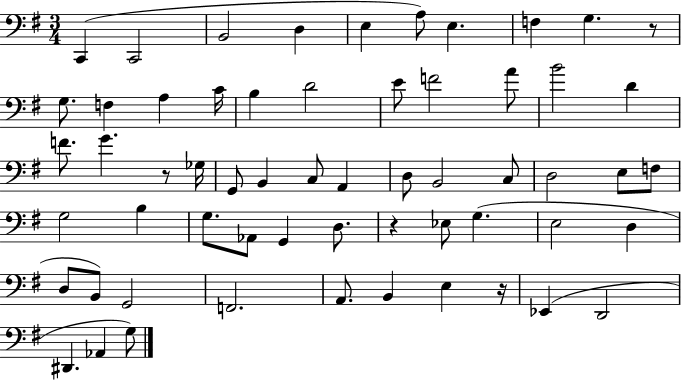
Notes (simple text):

C2/q C2/h B2/h D3/q E3/q A3/e E3/q. F3/q G3/q. R/e G3/e. F3/q A3/q C4/s B3/q D4/h E4/e F4/h A4/e B4/h D4/q F4/e. G4/q. R/e Gb3/s G2/e B2/q C3/e A2/q D3/e B2/h C3/e D3/h E3/e F3/e G3/h B3/q G3/e. Ab2/e G2/q D3/e. R/q Eb3/e G3/q. E3/h D3/q D3/e B2/e G2/h F2/h. A2/e. B2/q E3/q R/s Eb2/q D2/h D#2/q. Ab2/q G3/e